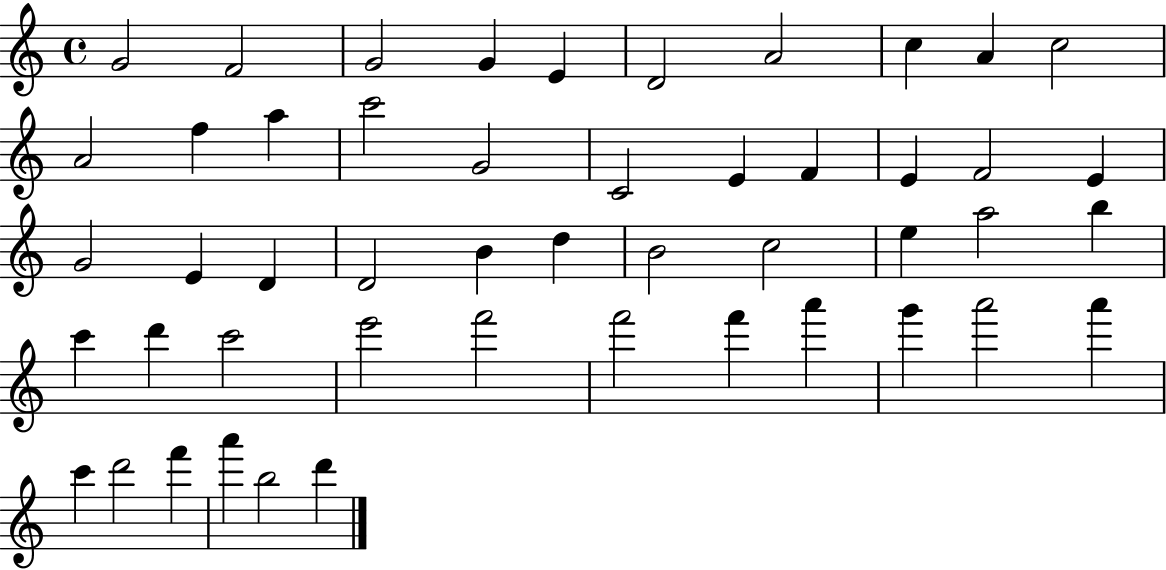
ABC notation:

X:1
T:
M:C
L:1/8
K:C
G4 F4 | G4 G2 E2 | D4 A4 | c2 A2 c4 |
A4 f2 a2 | c'4 G4 | C4 E2 F2 | E2 F4 E2 |
G4 E2 D2 | D4 B2 d2 | B4 c4 | e2 a4 b2 |
c'2 d'2 c'4 | e'4 f'4 | f'4 f'2 a'2 | g'2 a'4 a'2 |
c'2 d'4 f'2 | a'2 b4 d'2 |]